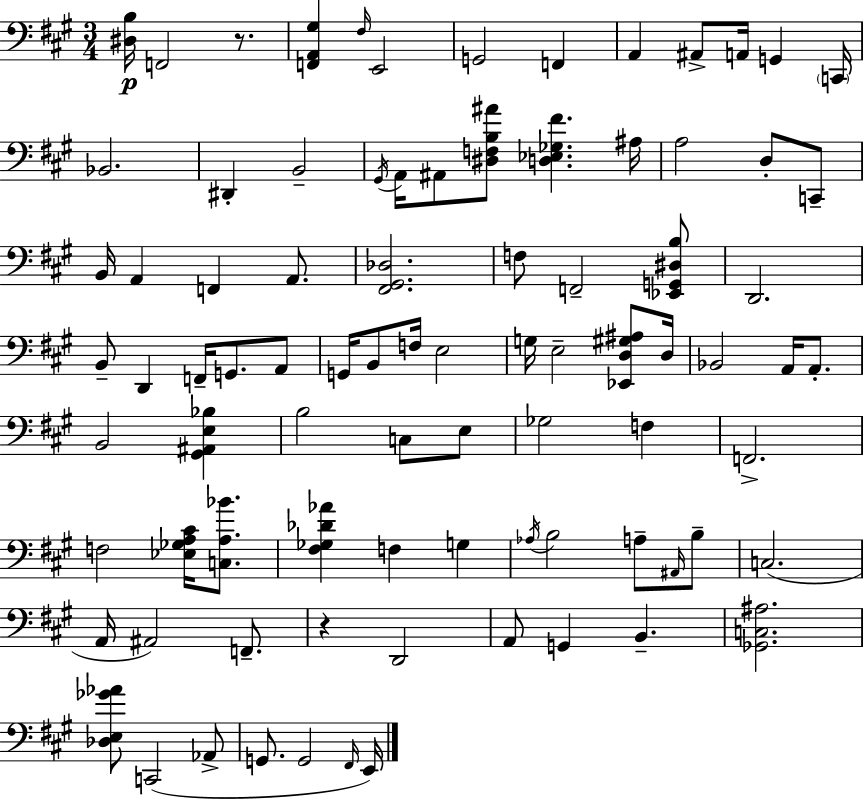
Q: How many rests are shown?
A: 2